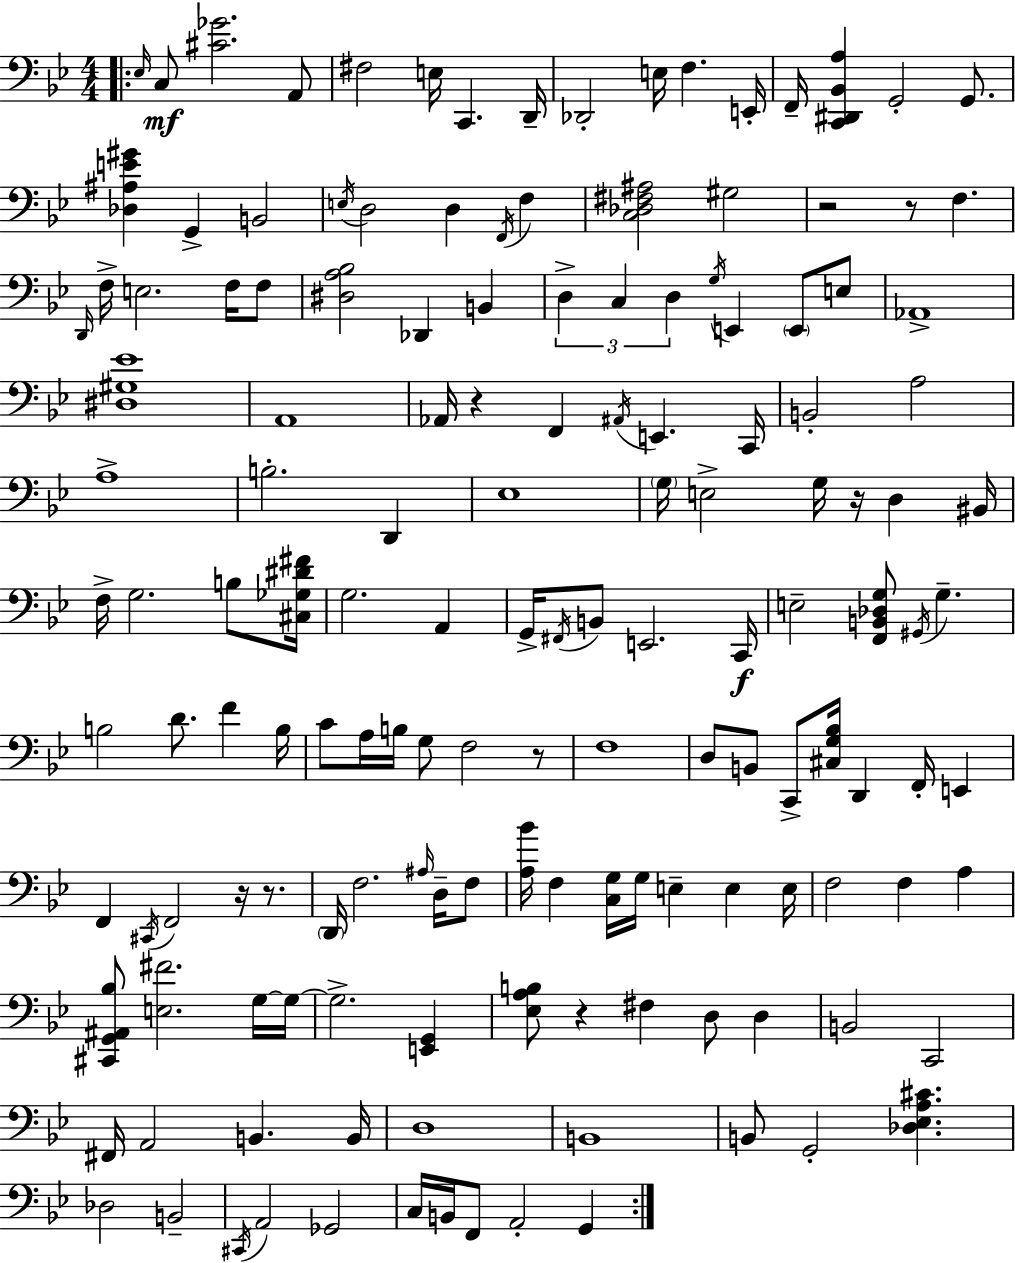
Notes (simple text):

{Eb3/s} C3/e [C#4,Gb4]/h. A2/e F#3/h E3/s C2/q. D2/s Db2/h E3/s F3/q. E2/s F2/s [C2,D#2,Bb2,A3]/q G2/h G2/e. [Db3,A#3,E4,G#4]/q G2/q B2/h {E3/s} D3/h D3/q {F2/s} F3/q [C3,Db3,F#3,A#3]/h G#3/h R/h R/e F3/q. {D2/s} F3/s E3/h. F3/s F3/e [D#3,A3,Bb3]/h Db2/q B2/q 3(D3/q C3/q D3/q) {G3/s} E2/q E2/e E3/e Ab2/w [D#3,G#3,Eb4]/w A2/w Ab2/s R/q F2/q {A#2/s} E2/q. C2/s B2/h A3/h A3/w B3/h. D2/q Eb3/w G3/s E3/h G3/s R/s D3/q B#2/s F3/s G3/h. B3/e [C#3,Gb3,D#4,F#4]/s G3/h. A2/q G2/s {F#2/s} B2/e E2/h. C2/s E3/h [F2,B2,Db3,G3]/e {G#2/s} G3/q. B3/h D4/e. F4/q B3/s C4/e A3/s B3/s G3/e F3/h R/e F3/w D3/e B2/e C2/e [C#3,G3,Bb3]/s D2/q F2/s E2/q F2/q {C#2/s} F2/h R/s R/e. D2/s F3/h. {A#3/s} D3/s F3/e [A3,Bb4]/s F3/q [C3,G3]/s G3/s E3/q E3/q E3/s F3/h F3/q A3/q [C#2,G2,A#2,Bb3]/e [E3,F#4]/h. G3/s G3/s G3/h. [E2,G2]/q [Eb3,A3,B3]/e R/q F#3/q D3/e D3/q B2/h C2/h F#2/s A2/h B2/q. B2/s D3/w B2/w B2/e G2/h [Db3,Eb3,A3,C#4]/q. Db3/h B2/h {C#2/s} A2/h Gb2/h C3/s B2/s F2/e A2/h G2/q